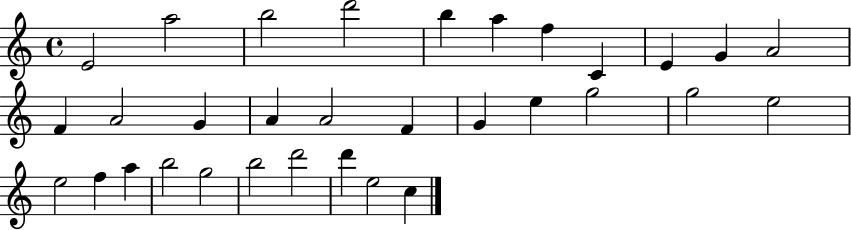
{
  \clef treble
  \time 4/4
  \defaultTimeSignature
  \key c \major
  e'2 a''2 | b''2 d'''2 | b''4 a''4 f''4 c'4 | e'4 g'4 a'2 | \break f'4 a'2 g'4 | a'4 a'2 f'4 | g'4 e''4 g''2 | g''2 e''2 | \break e''2 f''4 a''4 | b''2 g''2 | b''2 d'''2 | d'''4 e''2 c''4 | \break \bar "|."
}